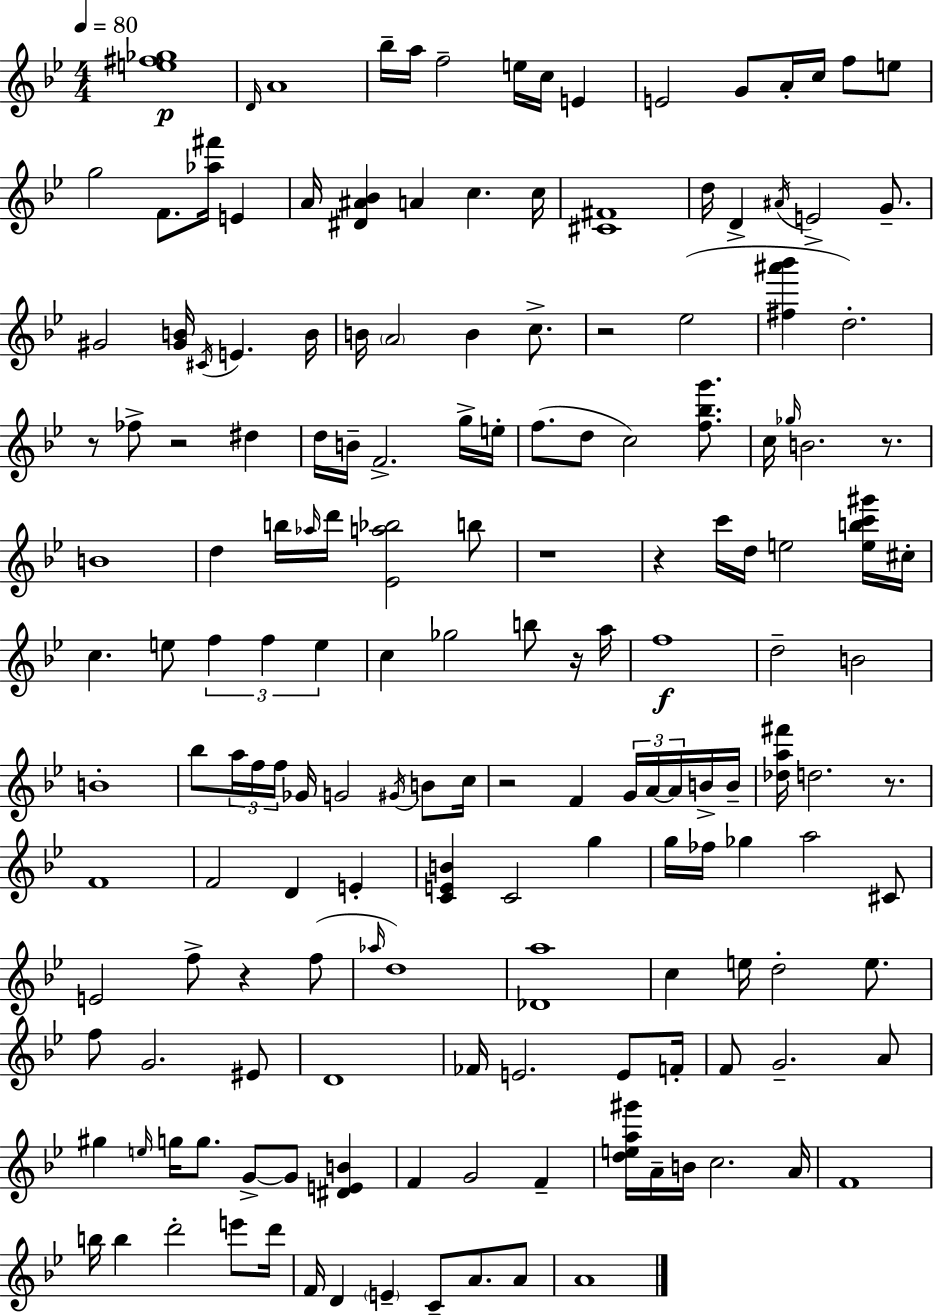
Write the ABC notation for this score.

X:1
T:
M:4/4
L:1/8
Q:1/4=80
K:Bb
!p![=e^f_g]8 | {D/2} A8 | !tenuto!b/2 a/2 !tenuto!f4 =e/2 c/2 =E2 | =E4 G .A/2 c/2 f =e |
g4 F3/2 [_a^f']/2 =E2 | A/2 [^D^AB]2 =A2 c3 c/2 | [^C^F]8 | d/2 !accent!D2 {/^A/2} !accent!=E4 !tenuto!G3/2 |
^G4 [^G=B]/2 {/^C/2} =E3 =B/2 | =B/2 A4 =B2 !accent!c3/2 | z4 (e4 | [^f^a'b']2 .d6) |
z !accent!_f z4 ^d2 | d/2 !tenuto!=B/2 !accent!F6 !accent!g/2 .=e/2 | (f3/2 d c4) [fbg']3/2 | c/2 {_g/2} =B6 z3/2 |
=B8 | d2 =b/2 {_a/2} d'/2 [E=a_b]4 =b | z8 | z2 c'/2 d/2 =e4 [=e=bc'^g']/2 .^c/2 |
c3 =e (3f2 f2 =e2 | c2 _g4 =b z/2 a/2 | !f!f8 | !tenuto!d4 =B4 |
.=B8 | b (3a/2 f/2 f/2 _G/2 =G4 {/^G/2} =B c/2 | z4 F2 (3G/2 A/2- A/2 !accent!=B/2 !tenuto!=B/2 | [_da^f']/2 =d6 z3/2 |
F8 | F4 D2 .=E2 | [C=E=B]2 C4 g2 | g/2 _f/2 _g2 a4 ^C |
=E4 !accent!f z2 (f | {_a/2} d8) | [_Da]8 | c2 =e/2 .d4 =e3/2 |
f G6 ^E | D8 | _F/2 =E6 =E .=F/2 | F !tenuto!G6 A |
^g2 {=e/2} =g/2 =g3/2 !accent!=G- =G [^D=E=B]2 | F2 G4 !tenuto!F2 | [d=ea^g']/2 !tenuto!A/2 =B/2 c6 A/2 | F8 |
=b/2 =b2 .d'4 =e' d'/2 | F/2 D2 !tenuto!=E2 !tenuto!C A3/2 A | A8 |]